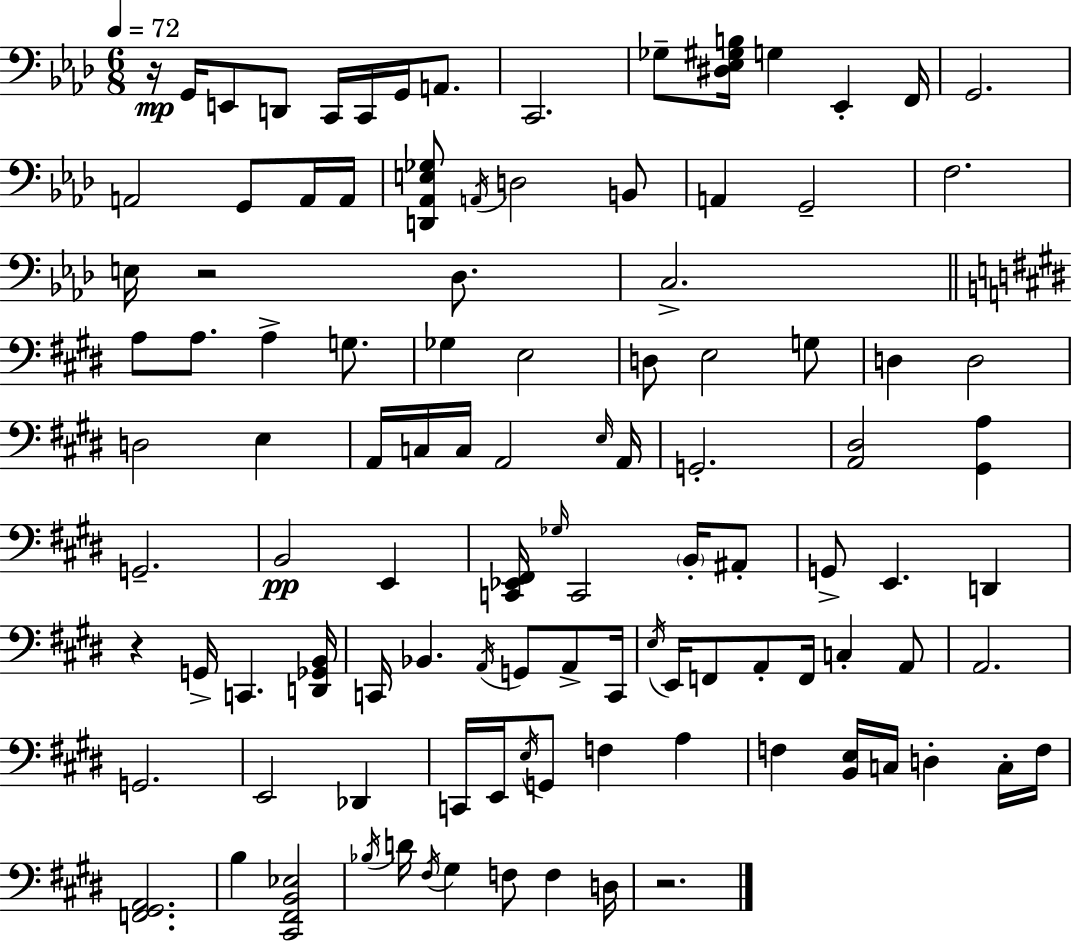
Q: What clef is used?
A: bass